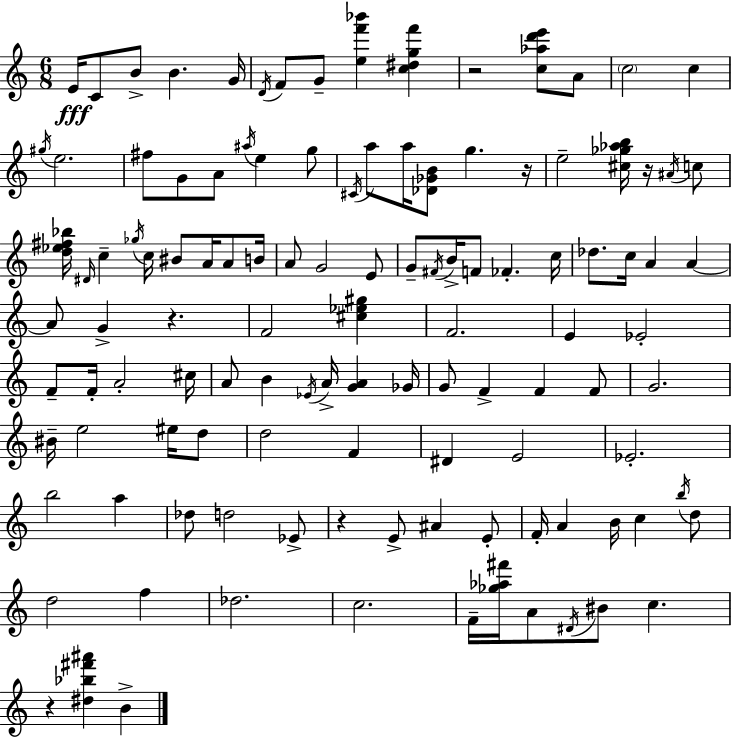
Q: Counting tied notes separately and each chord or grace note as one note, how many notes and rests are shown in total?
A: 116